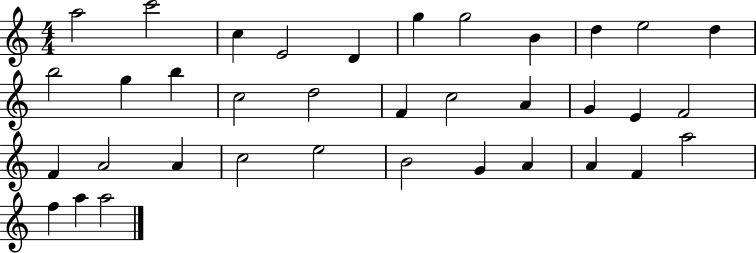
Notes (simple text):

A5/h C6/h C5/q E4/h D4/q G5/q G5/h B4/q D5/q E5/h D5/q B5/h G5/q B5/q C5/h D5/h F4/q C5/h A4/q G4/q E4/q F4/h F4/q A4/h A4/q C5/h E5/h B4/h G4/q A4/q A4/q F4/q A5/h F5/q A5/q A5/h